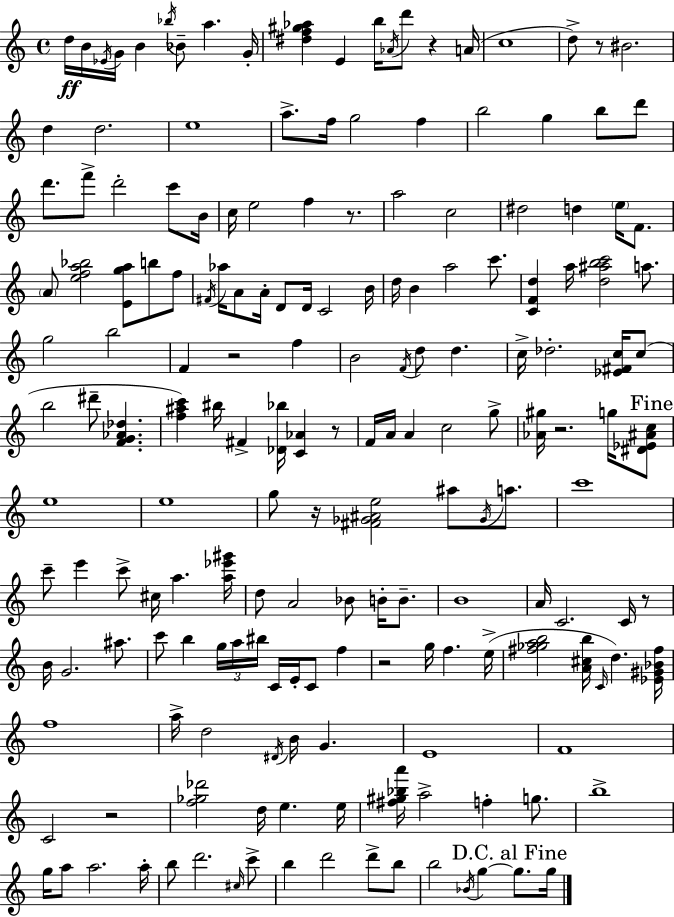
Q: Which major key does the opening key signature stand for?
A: C major